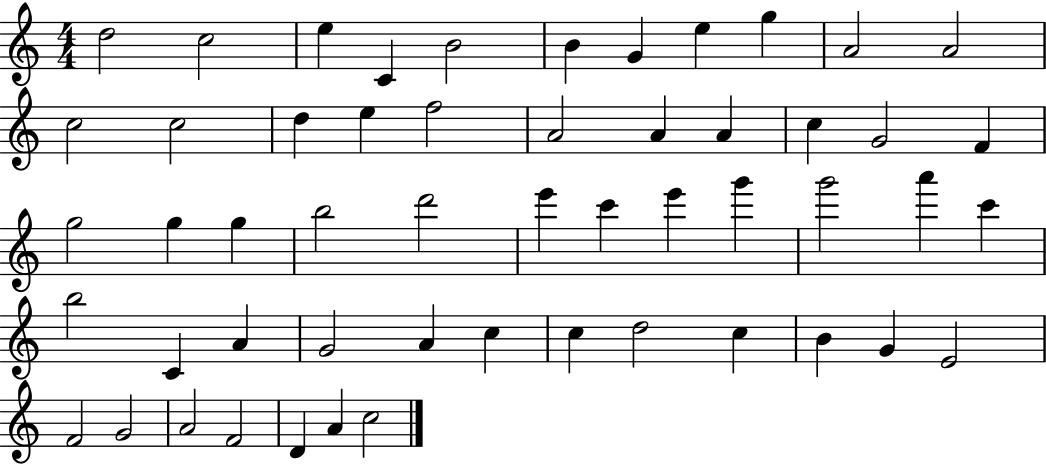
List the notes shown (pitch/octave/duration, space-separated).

D5/h C5/h E5/q C4/q B4/h B4/q G4/q E5/q G5/q A4/h A4/h C5/h C5/h D5/q E5/q F5/h A4/h A4/q A4/q C5/q G4/h F4/q G5/h G5/q G5/q B5/h D6/h E6/q C6/q E6/q G6/q G6/h A6/q C6/q B5/h C4/q A4/q G4/h A4/q C5/q C5/q D5/h C5/q B4/q G4/q E4/h F4/h G4/h A4/h F4/h D4/q A4/q C5/h